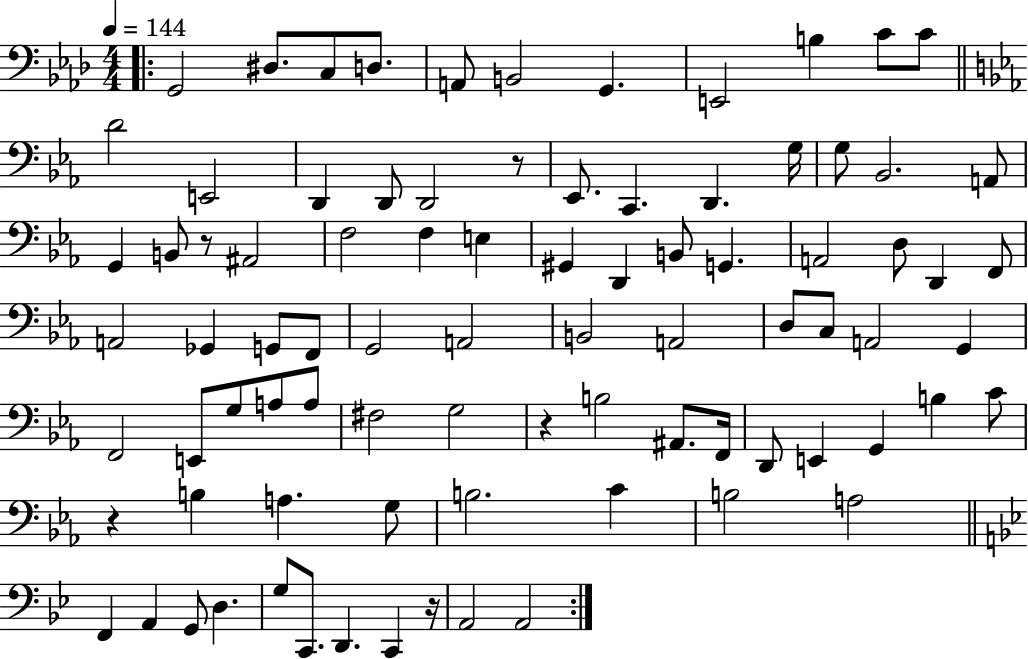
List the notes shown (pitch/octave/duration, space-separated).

G2/h D#3/e. C3/e D3/e. A2/e B2/h G2/q. E2/h B3/q C4/e C4/e D4/h E2/h D2/q D2/e D2/h R/e Eb2/e. C2/q. D2/q. G3/s G3/e Bb2/h. A2/e G2/q B2/e R/e A#2/h F3/h F3/q E3/q G#2/q D2/q B2/e G2/q. A2/h D3/e D2/q F2/e A2/h Gb2/q G2/e F2/e G2/h A2/h B2/h A2/h D3/e C3/e A2/h G2/q F2/h E2/e G3/e A3/e A3/e F#3/h G3/h R/q B3/h A#2/e. F2/s D2/e E2/q G2/q B3/q C4/e R/q B3/q A3/q. G3/e B3/h. C4/q B3/h A3/h F2/q A2/q G2/e D3/q. G3/e C2/e. D2/q. C2/q R/s A2/h A2/h